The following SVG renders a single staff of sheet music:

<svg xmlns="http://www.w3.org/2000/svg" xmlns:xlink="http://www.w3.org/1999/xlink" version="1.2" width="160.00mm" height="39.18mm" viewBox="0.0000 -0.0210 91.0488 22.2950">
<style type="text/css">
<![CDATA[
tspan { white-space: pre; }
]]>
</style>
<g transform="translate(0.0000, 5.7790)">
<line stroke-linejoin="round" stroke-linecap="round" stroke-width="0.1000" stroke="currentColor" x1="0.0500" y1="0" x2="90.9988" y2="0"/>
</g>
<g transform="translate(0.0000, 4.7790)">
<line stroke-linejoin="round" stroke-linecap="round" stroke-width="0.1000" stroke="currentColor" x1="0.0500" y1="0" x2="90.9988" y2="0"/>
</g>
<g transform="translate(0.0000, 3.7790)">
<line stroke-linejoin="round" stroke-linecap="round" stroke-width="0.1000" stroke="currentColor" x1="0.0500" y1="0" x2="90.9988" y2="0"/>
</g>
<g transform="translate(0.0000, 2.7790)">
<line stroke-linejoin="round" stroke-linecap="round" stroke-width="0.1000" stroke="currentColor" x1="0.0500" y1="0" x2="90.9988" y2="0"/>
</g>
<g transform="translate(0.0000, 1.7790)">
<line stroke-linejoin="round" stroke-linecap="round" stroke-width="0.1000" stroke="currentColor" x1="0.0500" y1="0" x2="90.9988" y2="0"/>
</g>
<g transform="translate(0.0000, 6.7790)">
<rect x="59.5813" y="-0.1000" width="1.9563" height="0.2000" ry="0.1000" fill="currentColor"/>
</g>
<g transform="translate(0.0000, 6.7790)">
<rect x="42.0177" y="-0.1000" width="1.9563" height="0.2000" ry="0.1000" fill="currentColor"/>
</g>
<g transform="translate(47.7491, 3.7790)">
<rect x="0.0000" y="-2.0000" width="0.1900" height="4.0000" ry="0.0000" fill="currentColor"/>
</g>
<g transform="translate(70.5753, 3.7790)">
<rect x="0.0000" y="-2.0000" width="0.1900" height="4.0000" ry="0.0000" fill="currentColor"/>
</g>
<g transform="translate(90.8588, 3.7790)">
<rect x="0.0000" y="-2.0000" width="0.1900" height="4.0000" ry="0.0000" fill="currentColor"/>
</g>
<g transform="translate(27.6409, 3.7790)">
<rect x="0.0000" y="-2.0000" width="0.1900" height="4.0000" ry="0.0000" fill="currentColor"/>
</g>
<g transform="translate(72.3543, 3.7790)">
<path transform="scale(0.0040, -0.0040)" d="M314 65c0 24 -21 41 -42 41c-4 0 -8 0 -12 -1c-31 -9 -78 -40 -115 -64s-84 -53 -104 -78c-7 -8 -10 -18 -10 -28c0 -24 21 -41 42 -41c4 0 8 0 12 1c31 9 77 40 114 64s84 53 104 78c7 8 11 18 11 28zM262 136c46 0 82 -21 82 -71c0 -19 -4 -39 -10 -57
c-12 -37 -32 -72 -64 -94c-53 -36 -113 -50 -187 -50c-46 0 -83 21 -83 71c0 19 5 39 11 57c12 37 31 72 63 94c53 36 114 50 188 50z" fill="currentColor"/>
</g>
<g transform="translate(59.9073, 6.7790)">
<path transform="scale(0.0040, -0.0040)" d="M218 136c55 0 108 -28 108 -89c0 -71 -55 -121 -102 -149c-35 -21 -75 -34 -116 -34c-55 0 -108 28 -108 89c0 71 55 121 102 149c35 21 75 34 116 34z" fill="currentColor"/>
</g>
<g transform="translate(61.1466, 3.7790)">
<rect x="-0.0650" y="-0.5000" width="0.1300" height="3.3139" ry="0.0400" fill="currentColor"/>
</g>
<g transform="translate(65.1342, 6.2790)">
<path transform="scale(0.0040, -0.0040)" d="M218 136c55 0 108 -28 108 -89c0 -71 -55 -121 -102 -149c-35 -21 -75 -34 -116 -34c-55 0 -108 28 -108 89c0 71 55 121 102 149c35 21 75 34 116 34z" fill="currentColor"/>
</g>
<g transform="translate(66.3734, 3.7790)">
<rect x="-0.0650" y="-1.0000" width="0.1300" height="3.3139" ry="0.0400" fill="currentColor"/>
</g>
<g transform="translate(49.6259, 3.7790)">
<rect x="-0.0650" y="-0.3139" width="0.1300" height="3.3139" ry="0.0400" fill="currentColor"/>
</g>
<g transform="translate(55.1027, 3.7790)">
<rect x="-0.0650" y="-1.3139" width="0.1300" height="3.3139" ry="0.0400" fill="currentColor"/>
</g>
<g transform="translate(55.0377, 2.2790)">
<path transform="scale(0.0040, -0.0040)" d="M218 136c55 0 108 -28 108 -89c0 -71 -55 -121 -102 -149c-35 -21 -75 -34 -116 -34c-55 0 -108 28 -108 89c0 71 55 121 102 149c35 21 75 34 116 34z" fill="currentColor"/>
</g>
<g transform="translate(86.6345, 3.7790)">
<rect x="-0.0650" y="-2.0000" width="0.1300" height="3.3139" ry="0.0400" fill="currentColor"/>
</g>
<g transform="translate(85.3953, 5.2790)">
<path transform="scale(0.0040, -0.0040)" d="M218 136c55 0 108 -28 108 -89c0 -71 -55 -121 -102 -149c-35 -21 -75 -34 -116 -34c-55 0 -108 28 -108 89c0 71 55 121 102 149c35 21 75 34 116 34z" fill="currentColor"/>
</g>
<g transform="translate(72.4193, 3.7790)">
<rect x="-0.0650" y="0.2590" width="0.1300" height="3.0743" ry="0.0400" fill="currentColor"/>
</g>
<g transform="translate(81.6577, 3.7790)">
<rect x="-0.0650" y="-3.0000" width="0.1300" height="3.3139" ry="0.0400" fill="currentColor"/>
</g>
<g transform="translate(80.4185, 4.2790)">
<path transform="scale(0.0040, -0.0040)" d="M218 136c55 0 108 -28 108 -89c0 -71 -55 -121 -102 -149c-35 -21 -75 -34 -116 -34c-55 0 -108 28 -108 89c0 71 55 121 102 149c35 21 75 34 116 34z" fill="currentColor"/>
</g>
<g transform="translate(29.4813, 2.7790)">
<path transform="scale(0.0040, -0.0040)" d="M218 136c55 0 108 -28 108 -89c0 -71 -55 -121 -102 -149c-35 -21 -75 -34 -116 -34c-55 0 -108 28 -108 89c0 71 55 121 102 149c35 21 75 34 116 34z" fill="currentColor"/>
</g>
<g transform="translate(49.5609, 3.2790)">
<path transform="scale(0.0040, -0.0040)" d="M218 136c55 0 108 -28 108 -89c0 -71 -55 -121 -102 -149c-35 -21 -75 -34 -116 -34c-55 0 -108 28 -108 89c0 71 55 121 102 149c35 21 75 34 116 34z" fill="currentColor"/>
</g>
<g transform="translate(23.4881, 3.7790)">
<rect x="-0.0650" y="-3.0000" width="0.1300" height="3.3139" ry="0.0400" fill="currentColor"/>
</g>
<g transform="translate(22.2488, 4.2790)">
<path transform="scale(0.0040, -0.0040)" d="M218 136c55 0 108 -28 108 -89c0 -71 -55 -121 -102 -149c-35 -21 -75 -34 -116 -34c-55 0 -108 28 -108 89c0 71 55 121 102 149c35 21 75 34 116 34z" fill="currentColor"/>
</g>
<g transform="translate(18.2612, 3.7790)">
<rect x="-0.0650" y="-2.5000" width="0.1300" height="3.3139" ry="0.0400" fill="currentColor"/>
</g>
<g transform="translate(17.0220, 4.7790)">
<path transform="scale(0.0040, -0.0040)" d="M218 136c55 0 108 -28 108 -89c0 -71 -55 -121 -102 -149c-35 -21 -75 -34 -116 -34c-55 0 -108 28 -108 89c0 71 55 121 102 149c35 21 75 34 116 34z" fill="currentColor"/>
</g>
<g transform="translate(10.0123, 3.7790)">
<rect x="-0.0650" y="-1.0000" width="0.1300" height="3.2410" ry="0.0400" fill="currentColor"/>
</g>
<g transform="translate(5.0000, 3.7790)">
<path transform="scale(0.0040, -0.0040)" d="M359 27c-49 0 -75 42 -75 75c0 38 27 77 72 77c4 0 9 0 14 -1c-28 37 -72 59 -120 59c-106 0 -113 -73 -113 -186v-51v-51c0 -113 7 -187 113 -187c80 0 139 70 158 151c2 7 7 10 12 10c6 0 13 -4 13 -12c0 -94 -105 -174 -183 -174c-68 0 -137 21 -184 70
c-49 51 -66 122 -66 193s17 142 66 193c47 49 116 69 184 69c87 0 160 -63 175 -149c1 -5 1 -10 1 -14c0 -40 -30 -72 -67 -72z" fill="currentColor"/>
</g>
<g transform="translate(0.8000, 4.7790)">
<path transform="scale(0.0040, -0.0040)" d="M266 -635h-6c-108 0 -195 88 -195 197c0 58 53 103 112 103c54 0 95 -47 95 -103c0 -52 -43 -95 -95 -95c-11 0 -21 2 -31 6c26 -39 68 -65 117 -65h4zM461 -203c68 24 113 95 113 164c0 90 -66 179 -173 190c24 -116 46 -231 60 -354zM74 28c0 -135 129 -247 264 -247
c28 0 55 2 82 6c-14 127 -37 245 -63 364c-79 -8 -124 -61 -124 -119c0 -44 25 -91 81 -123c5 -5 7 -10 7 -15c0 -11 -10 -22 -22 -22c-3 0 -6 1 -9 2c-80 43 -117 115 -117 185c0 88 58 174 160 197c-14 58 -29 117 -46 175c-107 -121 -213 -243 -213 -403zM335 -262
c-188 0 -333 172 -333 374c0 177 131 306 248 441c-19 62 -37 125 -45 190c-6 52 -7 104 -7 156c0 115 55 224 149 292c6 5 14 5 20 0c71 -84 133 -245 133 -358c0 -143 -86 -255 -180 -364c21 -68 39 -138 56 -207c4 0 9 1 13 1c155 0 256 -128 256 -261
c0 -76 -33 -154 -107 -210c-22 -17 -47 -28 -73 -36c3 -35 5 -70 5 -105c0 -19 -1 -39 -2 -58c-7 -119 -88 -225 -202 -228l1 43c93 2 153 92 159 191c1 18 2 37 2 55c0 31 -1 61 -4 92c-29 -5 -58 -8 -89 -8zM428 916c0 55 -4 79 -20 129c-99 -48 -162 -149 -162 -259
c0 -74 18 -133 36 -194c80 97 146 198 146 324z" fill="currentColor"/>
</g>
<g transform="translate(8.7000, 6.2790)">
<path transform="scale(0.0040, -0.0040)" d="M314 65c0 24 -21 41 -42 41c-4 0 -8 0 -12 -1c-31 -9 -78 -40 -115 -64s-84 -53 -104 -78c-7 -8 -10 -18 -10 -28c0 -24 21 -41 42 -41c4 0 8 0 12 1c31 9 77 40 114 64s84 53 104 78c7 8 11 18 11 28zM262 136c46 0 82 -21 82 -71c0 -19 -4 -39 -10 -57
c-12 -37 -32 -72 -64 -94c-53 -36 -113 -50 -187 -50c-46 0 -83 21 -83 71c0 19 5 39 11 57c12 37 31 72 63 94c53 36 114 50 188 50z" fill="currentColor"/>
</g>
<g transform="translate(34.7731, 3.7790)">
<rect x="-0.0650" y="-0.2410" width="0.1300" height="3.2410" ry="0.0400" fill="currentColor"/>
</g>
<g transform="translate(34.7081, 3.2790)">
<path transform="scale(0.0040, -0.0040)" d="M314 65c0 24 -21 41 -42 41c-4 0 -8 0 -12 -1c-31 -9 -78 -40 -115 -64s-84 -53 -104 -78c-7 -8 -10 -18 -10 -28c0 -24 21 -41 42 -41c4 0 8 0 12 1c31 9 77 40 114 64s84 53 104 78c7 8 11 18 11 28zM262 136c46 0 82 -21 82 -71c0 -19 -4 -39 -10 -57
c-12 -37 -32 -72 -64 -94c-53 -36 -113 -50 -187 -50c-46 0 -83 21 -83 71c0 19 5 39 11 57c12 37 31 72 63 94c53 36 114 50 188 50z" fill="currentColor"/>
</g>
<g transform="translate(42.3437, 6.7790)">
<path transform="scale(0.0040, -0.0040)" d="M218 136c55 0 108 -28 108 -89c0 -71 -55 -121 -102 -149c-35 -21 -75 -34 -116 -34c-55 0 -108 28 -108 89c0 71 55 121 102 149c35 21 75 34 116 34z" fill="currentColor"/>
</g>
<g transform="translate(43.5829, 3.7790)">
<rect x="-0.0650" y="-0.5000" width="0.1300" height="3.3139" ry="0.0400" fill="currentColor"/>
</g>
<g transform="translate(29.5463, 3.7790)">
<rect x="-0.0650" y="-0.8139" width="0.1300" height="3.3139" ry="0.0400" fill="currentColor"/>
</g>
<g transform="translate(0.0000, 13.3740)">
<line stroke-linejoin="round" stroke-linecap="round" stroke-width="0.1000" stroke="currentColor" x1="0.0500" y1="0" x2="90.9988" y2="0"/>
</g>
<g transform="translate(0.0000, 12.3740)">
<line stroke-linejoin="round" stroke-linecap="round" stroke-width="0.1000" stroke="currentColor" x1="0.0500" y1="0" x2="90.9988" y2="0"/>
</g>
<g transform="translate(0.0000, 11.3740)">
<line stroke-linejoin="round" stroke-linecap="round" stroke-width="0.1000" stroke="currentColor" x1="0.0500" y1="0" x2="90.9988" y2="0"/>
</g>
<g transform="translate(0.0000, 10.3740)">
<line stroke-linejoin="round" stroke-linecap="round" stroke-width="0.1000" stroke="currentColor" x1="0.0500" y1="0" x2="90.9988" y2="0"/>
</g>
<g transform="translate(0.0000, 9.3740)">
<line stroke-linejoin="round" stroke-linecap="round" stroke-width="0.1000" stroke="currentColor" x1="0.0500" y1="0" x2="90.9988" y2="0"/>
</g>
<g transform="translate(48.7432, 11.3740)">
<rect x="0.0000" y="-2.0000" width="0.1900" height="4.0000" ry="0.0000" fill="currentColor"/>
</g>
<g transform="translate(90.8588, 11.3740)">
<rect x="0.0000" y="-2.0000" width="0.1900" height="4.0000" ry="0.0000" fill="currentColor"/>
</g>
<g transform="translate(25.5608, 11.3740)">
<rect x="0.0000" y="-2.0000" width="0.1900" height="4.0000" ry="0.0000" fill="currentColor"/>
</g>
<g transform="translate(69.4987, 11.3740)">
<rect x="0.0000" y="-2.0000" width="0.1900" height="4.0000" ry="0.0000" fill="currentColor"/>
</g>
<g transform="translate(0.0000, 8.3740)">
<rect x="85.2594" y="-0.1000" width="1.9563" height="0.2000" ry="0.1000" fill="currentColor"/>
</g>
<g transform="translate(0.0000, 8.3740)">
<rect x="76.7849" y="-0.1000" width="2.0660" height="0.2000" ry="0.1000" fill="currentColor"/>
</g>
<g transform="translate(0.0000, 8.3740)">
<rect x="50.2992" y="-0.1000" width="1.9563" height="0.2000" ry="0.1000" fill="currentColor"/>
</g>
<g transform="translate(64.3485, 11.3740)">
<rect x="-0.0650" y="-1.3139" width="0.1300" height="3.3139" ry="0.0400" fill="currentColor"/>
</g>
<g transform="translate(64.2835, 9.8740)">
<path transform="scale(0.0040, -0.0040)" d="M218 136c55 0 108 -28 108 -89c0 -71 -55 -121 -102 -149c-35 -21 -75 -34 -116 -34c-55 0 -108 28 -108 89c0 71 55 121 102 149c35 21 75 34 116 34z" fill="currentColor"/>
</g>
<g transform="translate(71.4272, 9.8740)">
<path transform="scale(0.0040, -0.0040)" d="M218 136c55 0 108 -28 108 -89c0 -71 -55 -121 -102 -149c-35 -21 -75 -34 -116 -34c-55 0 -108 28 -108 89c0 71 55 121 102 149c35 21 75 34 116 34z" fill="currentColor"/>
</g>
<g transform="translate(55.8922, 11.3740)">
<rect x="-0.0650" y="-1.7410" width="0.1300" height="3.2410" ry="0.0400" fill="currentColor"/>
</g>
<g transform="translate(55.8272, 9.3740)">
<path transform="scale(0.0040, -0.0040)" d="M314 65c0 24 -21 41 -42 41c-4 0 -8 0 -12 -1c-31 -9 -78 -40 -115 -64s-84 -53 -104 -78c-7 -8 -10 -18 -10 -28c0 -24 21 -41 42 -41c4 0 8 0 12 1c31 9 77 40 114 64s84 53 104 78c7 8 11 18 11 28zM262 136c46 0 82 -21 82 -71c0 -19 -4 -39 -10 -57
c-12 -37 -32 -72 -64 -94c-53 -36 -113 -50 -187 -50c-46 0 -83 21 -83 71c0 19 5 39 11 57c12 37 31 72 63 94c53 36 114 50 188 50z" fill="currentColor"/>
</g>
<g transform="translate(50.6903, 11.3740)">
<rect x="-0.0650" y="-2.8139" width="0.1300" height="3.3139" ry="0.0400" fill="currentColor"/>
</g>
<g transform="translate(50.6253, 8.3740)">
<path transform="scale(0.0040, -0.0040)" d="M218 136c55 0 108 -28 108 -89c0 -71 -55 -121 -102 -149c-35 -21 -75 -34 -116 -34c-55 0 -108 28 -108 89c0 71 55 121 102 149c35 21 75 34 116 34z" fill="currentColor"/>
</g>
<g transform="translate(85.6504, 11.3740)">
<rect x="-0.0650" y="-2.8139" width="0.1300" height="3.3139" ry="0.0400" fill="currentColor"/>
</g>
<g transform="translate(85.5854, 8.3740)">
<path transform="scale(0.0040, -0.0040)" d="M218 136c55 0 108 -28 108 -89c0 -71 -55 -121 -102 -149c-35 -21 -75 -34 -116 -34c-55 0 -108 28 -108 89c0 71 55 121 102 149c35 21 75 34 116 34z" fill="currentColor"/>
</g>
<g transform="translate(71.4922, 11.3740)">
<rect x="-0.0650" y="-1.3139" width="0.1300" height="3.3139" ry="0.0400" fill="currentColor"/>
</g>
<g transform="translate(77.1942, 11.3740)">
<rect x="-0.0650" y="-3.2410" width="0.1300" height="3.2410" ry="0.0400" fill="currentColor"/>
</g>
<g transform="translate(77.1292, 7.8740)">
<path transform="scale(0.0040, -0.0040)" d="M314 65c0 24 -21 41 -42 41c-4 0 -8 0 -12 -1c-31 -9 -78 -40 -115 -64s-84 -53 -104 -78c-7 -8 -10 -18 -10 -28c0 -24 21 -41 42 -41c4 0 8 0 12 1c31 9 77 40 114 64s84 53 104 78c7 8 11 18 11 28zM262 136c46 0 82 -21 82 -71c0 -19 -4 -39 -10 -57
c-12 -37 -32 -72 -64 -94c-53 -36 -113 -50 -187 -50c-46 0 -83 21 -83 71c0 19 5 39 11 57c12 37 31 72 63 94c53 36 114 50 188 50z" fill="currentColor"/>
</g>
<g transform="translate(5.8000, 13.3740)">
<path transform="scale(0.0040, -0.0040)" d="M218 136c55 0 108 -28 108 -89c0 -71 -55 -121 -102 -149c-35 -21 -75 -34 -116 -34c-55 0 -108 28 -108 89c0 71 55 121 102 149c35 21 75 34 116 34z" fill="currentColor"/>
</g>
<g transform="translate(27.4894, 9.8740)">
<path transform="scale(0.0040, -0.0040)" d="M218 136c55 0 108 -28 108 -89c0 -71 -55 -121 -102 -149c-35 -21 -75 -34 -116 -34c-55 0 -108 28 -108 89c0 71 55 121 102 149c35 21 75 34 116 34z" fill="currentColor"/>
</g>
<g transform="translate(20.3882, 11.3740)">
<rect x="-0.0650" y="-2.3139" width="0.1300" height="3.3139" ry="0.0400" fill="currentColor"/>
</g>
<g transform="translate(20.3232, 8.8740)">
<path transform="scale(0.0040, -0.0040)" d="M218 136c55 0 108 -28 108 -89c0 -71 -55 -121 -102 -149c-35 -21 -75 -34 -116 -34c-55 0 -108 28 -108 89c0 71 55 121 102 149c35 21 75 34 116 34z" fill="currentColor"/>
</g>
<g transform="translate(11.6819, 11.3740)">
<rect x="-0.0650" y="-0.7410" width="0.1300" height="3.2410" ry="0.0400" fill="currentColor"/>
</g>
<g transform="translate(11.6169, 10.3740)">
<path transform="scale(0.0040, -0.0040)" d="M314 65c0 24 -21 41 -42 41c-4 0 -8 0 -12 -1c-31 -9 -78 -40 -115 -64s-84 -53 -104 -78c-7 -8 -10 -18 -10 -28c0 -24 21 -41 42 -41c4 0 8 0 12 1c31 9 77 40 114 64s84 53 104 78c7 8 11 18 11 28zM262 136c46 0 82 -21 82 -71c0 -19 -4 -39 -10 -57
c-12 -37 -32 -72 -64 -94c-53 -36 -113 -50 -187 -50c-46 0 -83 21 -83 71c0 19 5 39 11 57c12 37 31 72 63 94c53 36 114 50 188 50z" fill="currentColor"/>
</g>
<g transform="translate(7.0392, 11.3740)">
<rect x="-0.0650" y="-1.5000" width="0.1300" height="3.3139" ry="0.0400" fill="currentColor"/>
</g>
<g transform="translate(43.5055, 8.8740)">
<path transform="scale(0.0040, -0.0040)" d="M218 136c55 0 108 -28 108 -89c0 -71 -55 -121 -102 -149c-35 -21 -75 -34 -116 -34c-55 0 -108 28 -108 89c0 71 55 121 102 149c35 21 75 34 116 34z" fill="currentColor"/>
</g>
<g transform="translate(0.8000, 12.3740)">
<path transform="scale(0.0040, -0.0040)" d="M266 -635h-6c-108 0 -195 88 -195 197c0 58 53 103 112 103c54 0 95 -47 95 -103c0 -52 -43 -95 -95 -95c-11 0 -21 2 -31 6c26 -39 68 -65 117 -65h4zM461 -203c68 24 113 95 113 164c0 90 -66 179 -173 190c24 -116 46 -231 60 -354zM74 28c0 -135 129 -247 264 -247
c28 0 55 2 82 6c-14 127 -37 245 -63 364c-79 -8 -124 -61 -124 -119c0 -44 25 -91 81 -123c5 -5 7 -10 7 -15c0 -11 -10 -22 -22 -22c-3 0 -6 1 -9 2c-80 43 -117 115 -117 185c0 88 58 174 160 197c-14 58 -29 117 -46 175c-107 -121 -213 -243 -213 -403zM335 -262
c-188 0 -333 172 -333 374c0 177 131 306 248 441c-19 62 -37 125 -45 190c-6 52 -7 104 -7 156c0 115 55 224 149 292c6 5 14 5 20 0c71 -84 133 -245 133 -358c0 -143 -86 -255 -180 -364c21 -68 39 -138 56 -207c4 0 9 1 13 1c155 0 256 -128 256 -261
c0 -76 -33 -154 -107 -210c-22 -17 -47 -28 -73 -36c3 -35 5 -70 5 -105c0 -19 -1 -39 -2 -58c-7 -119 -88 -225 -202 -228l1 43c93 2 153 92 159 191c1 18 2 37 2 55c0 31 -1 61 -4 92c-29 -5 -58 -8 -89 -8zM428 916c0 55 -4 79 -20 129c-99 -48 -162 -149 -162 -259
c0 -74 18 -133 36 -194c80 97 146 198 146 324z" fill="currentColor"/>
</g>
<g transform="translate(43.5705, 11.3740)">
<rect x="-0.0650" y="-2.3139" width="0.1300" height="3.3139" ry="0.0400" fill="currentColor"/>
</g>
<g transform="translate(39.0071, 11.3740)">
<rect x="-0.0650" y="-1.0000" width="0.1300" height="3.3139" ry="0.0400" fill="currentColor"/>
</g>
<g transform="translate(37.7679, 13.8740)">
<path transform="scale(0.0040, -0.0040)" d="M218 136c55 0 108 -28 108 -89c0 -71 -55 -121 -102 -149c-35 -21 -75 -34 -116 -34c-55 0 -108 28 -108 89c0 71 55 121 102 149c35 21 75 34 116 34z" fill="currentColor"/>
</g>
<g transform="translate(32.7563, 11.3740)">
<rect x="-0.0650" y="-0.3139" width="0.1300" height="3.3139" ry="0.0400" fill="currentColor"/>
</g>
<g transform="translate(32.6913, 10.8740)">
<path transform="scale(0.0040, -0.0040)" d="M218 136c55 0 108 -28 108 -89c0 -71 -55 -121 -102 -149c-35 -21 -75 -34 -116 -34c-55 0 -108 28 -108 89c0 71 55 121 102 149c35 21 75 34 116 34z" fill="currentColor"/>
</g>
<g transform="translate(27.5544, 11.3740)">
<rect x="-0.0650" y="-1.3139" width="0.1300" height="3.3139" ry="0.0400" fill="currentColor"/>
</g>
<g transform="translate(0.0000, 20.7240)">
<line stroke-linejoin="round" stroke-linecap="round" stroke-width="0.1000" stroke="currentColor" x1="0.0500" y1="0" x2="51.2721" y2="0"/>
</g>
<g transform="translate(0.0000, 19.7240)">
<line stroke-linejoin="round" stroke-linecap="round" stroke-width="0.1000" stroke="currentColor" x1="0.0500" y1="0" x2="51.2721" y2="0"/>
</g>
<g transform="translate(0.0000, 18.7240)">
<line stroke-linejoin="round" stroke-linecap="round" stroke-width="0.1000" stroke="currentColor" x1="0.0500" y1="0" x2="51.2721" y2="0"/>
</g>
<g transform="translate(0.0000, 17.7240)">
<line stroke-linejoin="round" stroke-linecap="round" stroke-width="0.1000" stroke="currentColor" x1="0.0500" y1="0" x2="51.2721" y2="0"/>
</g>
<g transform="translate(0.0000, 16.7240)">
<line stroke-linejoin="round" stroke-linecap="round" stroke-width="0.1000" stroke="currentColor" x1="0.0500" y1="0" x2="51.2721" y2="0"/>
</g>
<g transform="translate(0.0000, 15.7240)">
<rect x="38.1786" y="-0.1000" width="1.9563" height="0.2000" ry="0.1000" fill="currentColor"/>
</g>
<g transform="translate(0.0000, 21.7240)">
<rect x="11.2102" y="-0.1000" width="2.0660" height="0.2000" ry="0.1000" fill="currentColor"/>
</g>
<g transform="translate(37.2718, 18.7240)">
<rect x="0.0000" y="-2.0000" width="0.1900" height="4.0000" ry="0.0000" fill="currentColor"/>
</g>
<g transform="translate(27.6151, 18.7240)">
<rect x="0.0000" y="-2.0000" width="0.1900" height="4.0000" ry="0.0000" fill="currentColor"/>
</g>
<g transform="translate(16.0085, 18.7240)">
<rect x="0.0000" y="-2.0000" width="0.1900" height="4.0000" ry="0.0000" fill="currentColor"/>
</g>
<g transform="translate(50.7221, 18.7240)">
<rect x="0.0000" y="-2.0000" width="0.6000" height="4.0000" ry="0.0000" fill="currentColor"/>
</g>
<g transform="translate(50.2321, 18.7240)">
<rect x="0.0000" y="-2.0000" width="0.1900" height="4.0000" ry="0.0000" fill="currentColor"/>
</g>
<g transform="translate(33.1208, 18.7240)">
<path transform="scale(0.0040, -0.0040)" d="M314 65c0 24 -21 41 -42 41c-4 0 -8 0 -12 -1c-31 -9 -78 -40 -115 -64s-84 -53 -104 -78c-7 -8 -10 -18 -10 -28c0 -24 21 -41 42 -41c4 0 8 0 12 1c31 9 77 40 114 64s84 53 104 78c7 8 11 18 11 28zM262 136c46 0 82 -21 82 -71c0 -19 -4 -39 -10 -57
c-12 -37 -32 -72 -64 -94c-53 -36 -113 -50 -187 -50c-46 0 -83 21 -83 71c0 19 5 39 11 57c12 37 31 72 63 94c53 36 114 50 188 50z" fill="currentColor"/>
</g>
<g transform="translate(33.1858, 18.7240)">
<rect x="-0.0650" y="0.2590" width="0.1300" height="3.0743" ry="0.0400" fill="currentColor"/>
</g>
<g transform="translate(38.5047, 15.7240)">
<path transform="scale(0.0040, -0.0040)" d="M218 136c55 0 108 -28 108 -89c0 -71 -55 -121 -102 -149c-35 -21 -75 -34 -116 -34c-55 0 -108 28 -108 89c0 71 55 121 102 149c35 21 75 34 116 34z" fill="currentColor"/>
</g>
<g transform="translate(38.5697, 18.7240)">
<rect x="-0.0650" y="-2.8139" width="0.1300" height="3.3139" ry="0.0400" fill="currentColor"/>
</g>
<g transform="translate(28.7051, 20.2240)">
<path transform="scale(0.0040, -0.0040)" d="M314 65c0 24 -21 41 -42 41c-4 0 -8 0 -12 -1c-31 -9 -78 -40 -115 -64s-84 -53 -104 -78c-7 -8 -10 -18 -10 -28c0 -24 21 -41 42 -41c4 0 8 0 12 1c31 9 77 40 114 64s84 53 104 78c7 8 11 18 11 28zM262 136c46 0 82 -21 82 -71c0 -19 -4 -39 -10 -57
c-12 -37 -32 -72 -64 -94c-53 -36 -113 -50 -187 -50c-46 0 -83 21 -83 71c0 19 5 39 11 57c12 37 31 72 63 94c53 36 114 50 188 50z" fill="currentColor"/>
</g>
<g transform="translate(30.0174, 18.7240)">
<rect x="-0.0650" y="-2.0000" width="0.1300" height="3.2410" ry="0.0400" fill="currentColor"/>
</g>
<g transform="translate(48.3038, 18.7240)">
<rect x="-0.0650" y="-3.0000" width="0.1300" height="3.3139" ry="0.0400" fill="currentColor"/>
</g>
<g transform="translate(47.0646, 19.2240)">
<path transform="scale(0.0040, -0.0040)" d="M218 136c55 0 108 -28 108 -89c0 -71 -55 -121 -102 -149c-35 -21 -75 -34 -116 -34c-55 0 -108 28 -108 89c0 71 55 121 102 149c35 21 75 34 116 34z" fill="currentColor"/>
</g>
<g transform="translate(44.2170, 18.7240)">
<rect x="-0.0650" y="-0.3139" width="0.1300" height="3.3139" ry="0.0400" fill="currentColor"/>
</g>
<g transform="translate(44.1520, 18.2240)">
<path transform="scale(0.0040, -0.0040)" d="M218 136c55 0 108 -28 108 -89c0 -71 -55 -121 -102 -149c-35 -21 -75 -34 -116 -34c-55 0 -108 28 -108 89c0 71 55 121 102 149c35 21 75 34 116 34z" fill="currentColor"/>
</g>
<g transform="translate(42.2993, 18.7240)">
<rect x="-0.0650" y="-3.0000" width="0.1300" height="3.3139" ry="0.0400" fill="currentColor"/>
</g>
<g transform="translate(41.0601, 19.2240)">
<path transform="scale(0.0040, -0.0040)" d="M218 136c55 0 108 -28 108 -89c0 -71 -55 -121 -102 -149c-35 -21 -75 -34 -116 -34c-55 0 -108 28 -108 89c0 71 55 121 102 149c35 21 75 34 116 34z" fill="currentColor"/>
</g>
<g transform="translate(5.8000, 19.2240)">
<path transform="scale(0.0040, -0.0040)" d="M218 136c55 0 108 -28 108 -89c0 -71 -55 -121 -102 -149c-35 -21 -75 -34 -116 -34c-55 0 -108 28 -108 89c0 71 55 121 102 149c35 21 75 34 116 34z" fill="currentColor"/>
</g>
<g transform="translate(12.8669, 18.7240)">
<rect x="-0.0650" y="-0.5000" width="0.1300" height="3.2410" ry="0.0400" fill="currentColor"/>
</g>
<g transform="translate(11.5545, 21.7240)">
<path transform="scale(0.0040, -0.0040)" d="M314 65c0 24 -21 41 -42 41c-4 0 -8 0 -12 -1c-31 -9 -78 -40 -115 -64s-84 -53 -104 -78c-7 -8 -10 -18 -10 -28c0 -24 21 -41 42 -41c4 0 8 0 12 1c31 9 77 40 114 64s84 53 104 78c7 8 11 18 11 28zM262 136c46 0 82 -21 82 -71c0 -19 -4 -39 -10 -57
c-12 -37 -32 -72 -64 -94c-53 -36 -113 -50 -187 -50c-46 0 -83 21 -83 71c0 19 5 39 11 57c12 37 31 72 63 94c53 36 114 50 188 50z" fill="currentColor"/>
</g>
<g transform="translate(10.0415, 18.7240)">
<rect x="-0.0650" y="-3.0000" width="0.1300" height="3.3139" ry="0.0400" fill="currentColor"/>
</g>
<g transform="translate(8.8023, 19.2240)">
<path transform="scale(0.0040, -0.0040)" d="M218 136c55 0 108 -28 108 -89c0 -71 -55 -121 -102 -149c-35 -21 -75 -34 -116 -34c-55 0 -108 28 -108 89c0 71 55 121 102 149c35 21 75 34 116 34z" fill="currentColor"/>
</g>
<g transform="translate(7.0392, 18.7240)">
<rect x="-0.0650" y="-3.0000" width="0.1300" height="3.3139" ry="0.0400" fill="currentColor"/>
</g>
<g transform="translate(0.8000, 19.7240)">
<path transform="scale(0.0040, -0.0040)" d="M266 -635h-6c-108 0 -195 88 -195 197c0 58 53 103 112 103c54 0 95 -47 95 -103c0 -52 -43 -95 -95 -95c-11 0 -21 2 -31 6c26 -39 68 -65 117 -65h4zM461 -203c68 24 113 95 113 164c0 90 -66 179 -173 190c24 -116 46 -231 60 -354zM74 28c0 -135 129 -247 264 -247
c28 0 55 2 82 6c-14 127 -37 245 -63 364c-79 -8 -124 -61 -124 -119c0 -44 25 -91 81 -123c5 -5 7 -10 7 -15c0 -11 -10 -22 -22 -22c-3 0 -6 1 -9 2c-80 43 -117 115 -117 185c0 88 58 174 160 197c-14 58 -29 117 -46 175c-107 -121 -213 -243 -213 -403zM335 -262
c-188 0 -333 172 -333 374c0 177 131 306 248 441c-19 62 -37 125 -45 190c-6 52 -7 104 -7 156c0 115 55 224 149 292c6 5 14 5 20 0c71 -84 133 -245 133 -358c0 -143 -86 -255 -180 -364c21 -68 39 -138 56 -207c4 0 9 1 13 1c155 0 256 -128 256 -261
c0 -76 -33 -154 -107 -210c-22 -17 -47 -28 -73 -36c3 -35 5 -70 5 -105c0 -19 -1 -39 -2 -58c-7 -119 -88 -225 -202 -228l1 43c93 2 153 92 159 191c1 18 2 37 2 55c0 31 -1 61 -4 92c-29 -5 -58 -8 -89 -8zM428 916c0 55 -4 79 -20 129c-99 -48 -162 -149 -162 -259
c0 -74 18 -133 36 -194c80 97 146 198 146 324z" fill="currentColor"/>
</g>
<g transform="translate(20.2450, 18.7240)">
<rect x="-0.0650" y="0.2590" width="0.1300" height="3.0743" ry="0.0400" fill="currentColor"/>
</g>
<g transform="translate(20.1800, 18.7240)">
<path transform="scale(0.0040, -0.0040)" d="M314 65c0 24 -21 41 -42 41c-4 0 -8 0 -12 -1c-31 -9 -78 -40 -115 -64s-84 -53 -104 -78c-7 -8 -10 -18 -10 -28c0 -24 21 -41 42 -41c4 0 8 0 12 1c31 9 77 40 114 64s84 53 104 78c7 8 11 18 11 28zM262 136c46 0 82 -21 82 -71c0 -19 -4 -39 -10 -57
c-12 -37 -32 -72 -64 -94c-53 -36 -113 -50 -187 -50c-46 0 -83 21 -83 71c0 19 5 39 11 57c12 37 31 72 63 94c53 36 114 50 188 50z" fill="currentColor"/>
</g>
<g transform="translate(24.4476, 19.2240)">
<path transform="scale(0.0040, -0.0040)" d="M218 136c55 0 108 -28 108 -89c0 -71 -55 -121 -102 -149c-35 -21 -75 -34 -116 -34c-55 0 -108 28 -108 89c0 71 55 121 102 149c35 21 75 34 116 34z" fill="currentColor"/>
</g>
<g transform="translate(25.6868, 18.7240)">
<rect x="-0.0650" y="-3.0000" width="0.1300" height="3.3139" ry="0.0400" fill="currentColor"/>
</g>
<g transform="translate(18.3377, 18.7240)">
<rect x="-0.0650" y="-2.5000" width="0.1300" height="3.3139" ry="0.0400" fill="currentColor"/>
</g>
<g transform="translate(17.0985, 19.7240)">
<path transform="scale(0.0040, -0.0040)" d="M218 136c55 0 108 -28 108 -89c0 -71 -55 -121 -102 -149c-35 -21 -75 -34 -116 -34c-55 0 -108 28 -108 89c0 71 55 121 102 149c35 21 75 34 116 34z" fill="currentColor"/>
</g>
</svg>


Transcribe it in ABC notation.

X:1
T:
M:C
L:1/8
K:C
D4 G2 A2 | d2 c4 C2 | c2 e2 C2 D2 | B4 A2 F2 |
E2 d4 g2 | e2 c2 D2 g2 | a2 f4 e2 | e2 b4 a2 |
A2 A2 C4 | G2 B4 A2 | F4 B4 | a2 A2 c2 A2 |]